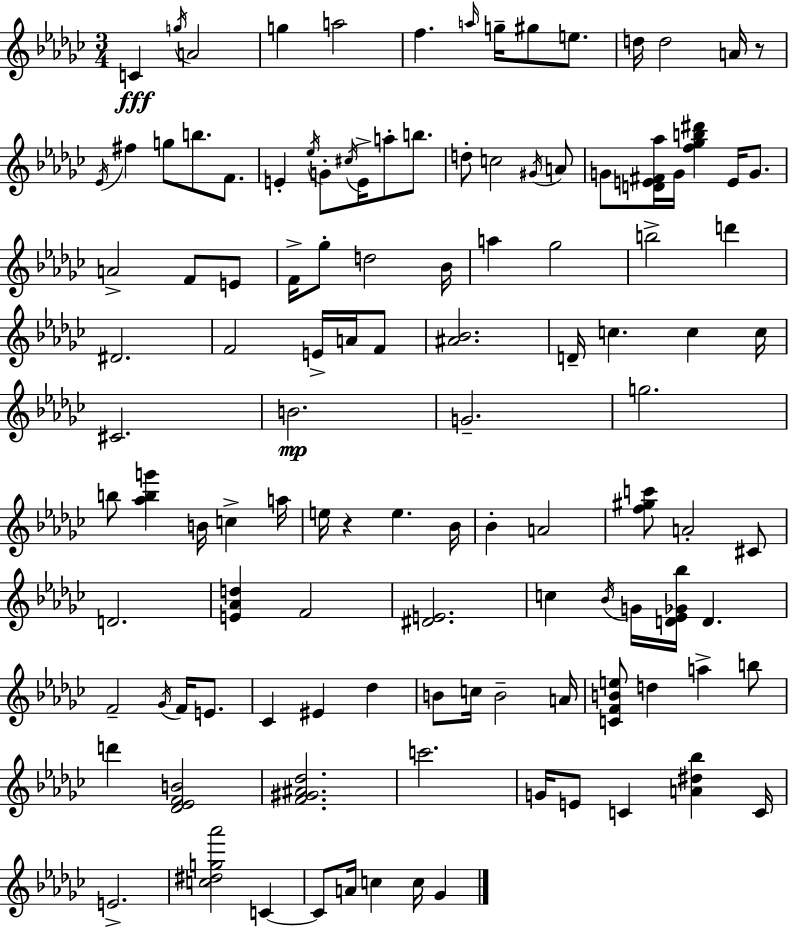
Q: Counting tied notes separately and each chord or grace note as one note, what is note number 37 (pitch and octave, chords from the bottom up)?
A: F4